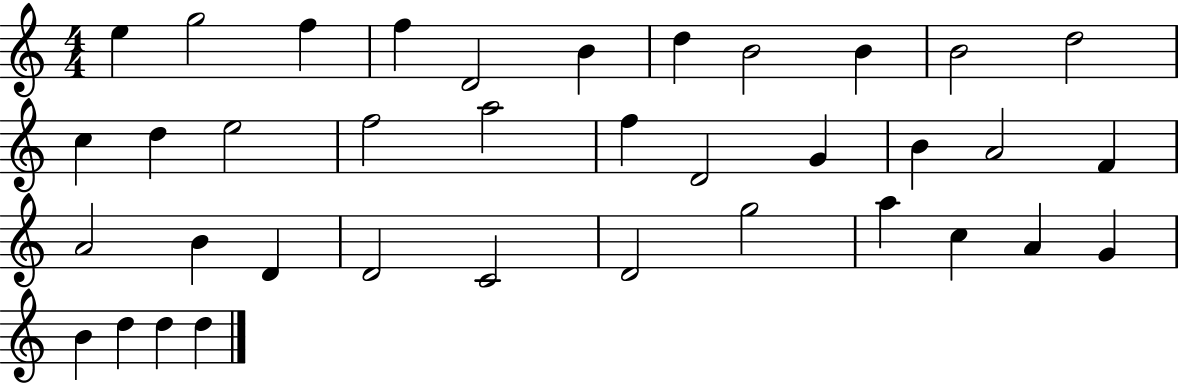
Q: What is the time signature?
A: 4/4